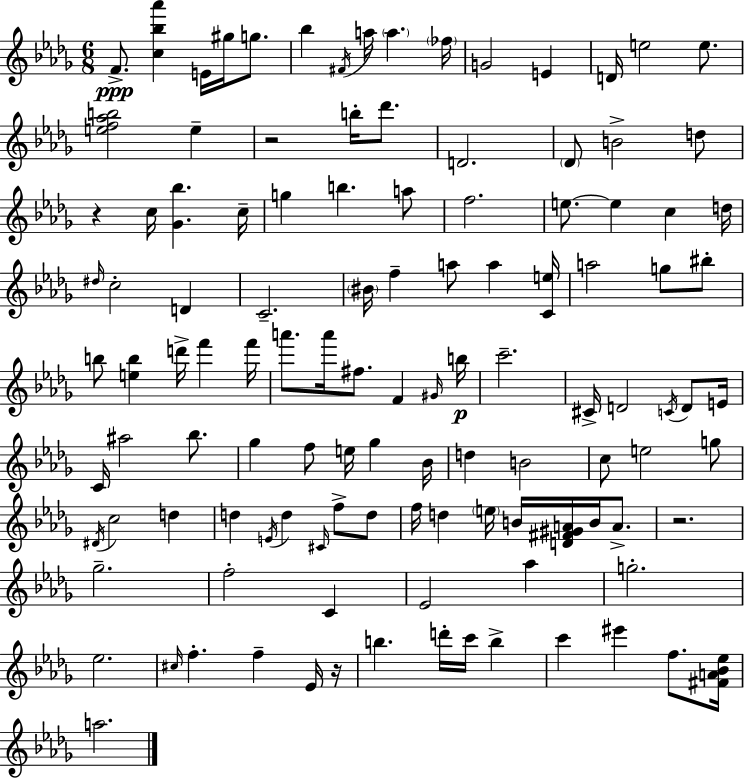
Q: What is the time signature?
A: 6/8